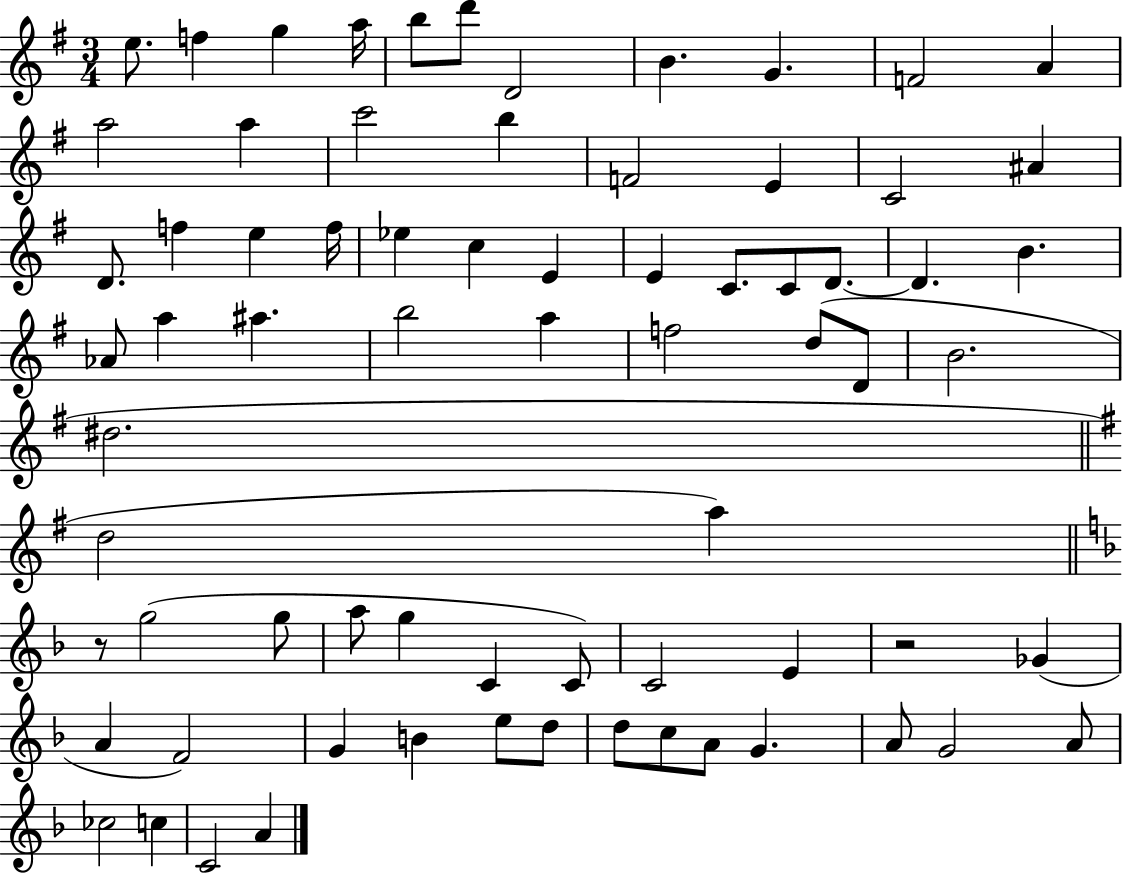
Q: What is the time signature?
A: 3/4